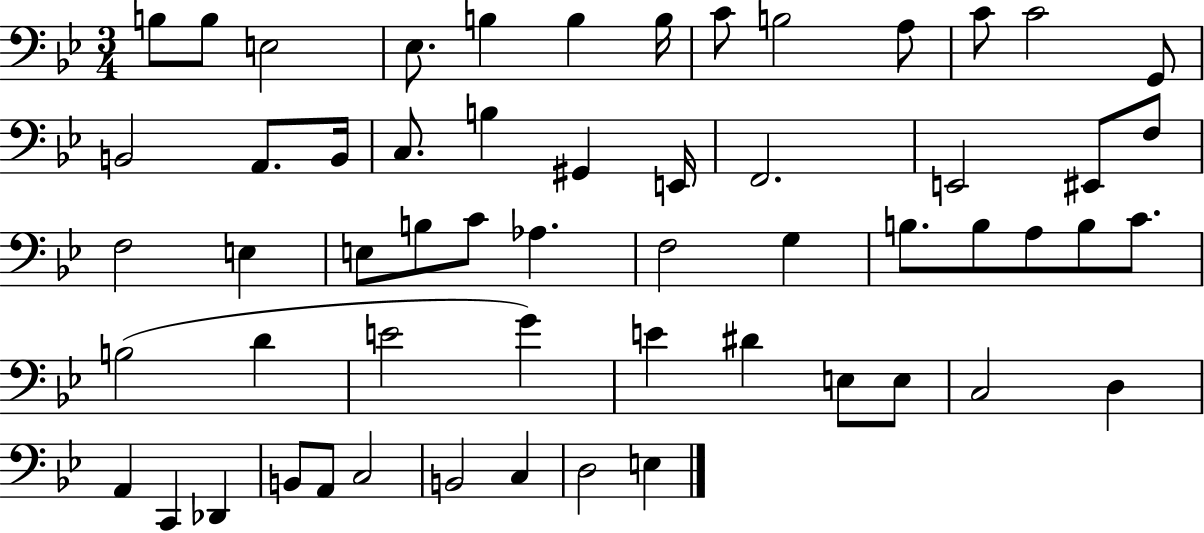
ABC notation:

X:1
T:
M:3/4
L:1/8
K:Bb clef=bass
=B, =B, =E,4 | E,3/2 =B,2 =B,2 =B,/2 | C =B,4 A, | C C4 G,, |
=B,,4 A,,3/2 =B,,/2 | C,3/2 =B,2 ^G,,2 =E,,/2 | F,,6 | =E,,4 ^E,, F, |
F,4 =E,2 | =E, =B, C _A,3 | F,4 G,2 | =B,3/2 =B, A, =B, C3/2 |
(=B,4 D2 | =E4 G2) | =E2 ^D2 =E, =E, | C,4 D,2 |
A,,2 C,,2 _D,,2 | =B,, A,, C,4 | =B,,4 C,2 | D,4 =E,2 |]